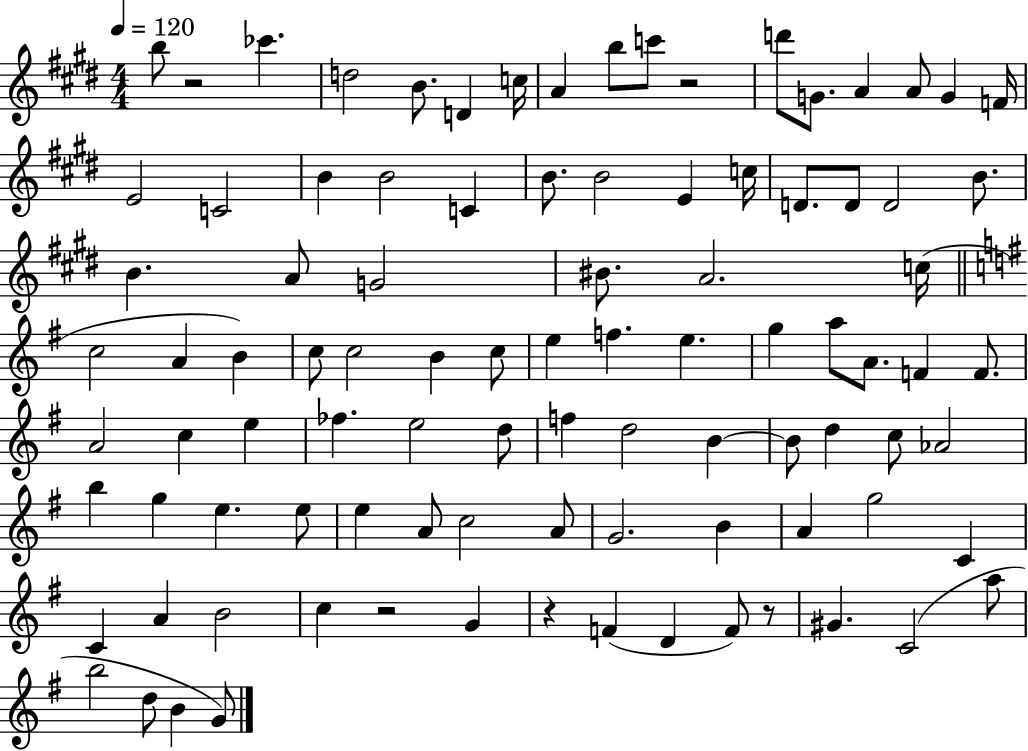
X:1
T:
M:4/4
L:1/8
Q:1/4=120
K:E
b z4 _c'3 | =d4 B3/2 =D2 =c/2 | A2 b =c' z4 | =d' =G3/2 A2 A =G2 =F/2 |
E4 =C4 | B2 B4 =C2 | B3/2 B4 E2 =c/2 | =D3/2 =D =D4 B3/2 |
B3 A =G4 | ^B3/2 A6 (=c/2 ||
K:G
c4 A2 B2) | c c4 B2 c | e2 =f3 e3 | g2 a A3/2 =F2 =F3/2 |
A4 c2 e2 | _f3 e4 d | =f2 d4 B2- | B d2 c _A4 |
b2 g2 e3 e | e2 A c4 A | G6 B2 | A2 g4 C2 |
C2 A2 B4 | c2 z4 G2 | z2 (=F2 D2 =F) z | ^G3 (C4 a |
b4 d B2 G) |]